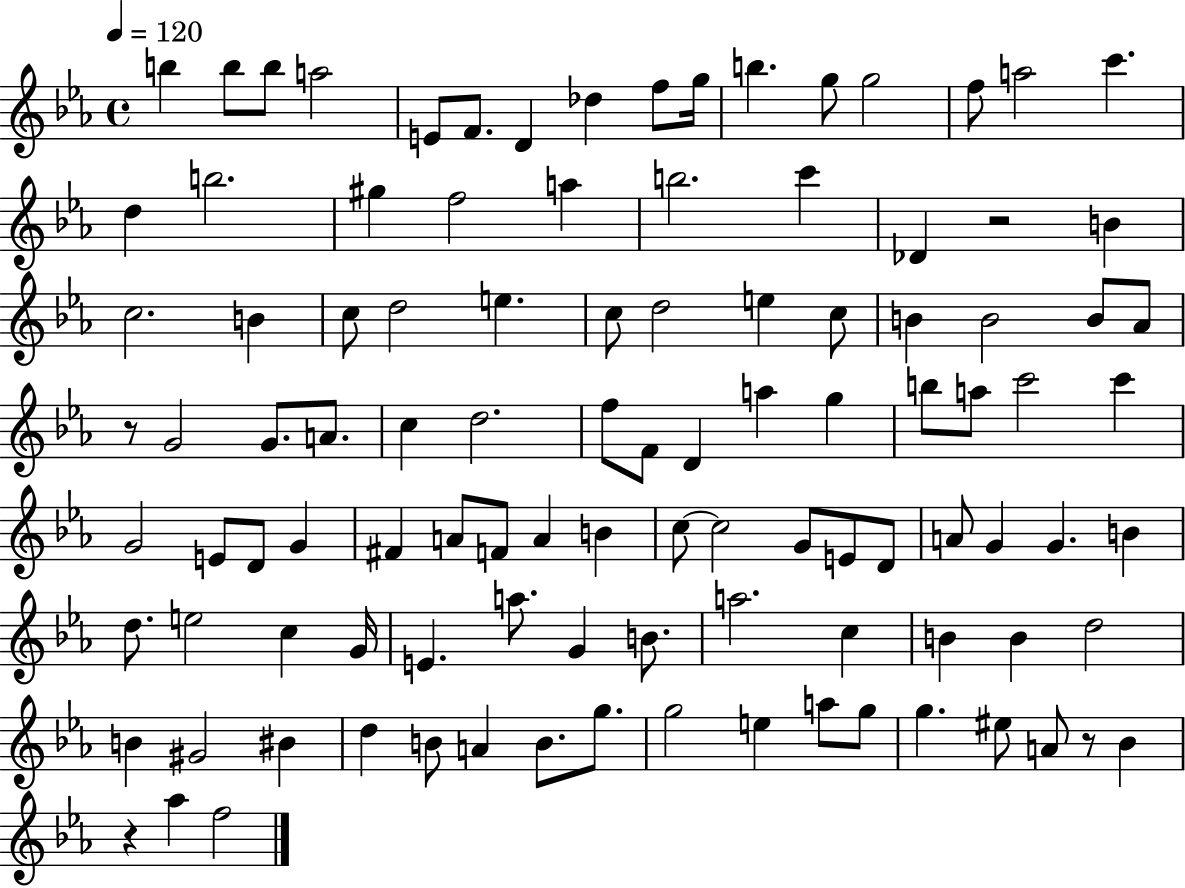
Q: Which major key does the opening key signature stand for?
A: Eb major